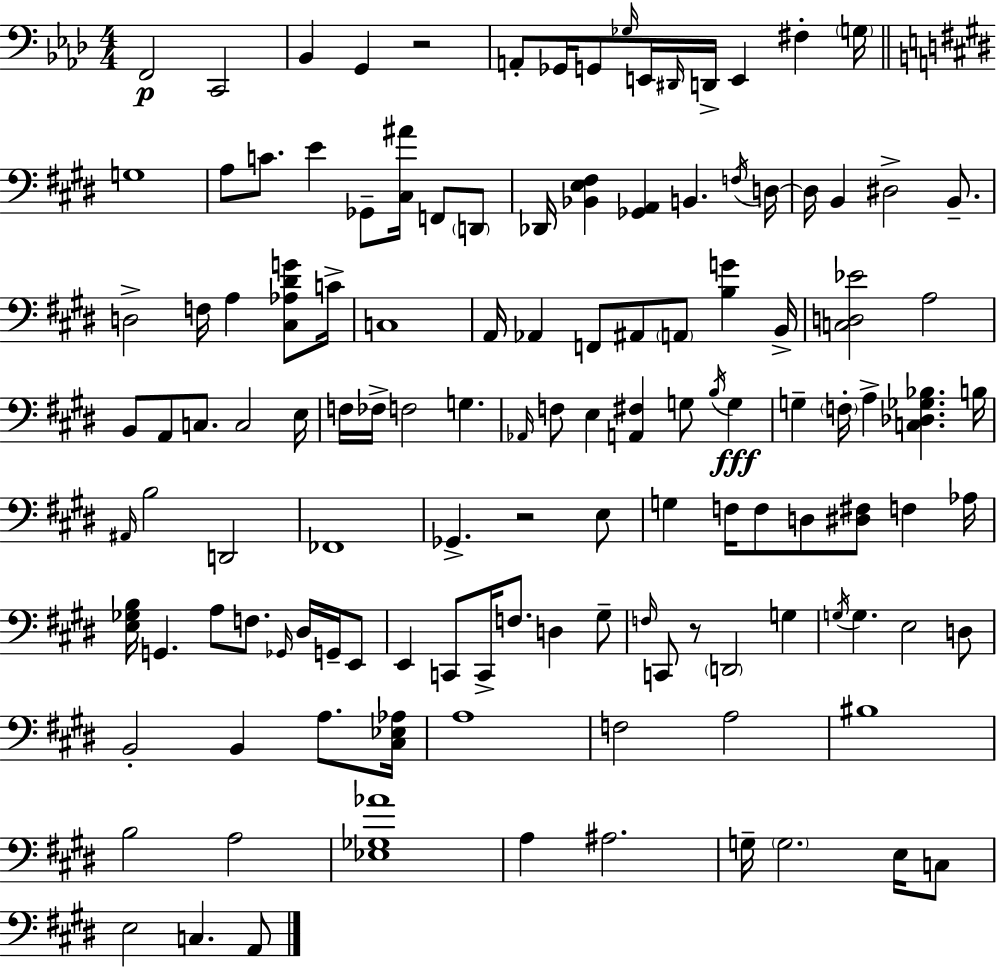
F2/h C2/h Bb2/q G2/q R/h A2/e Gb2/s G2/e {Gb3/s} E2/s {D#2/s} D2/s E2/q F#3/q G3/s G3/w A3/e C4/e. E4/q Gb2/e [C#3,A#4]/s F2/e D2/e Db2/s [Bb2,E3,F#3]/q [Gb2,A2]/q B2/q. {F3/s} D3/s D3/s B2/q D#3/h B2/e. D3/h F3/s A3/q [C#3,Ab3,D#4,G4]/e C4/s C3/w A2/s Ab2/q F2/e A#2/e A2/e [B3,G4]/q B2/s [C3,D3,Eb4]/h A3/h B2/e A2/e C3/e. C3/h E3/s F3/s Fb3/s F3/h G3/q. {Ab2/s} F3/e E3/q [A2,F#3]/q G3/e {B3/s} G3/q G3/q F3/s A3/q [C3,Db3,Gb3,Bb3]/q. B3/s {A#2/s} B3/h D2/h Fb2/w Gb2/q. R/h E3/e G3/q F3/s F3/e D3/e [D#3,F#3]/e F3/q Ab3/s [E3,Gb3,B3]/s G2/q. A3/e F3/e. {Gb2/s} D#3/s G2/s E2/e E2/q C2/e C2/s F3/e. D3/q G#3/e {F3/s} C2/e R/e D2/h G3/q {G3/s} G3/q. E3/h D3/e B2/h B2/q A3/e. [C#3,Eb3,Ab3]/s A3/w F3/h A3/h B#3/w B3/h A3/h [Eb3,Gb3,Ab4]/w A3/q A#3/h. G3/s G3/h. E3/s C3/e E3/h C3/q. A2/e